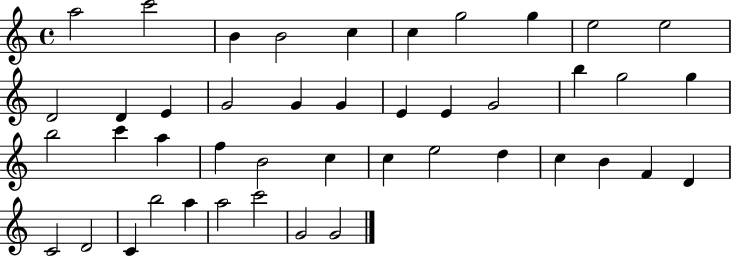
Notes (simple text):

A5/h C6/h B4/q B4/h C5/q C5/q G5/h G5/q E5/h E5/h D4/h D4/q E4/q G4/h G4/q G4/q E4/q E4/q G4/h B5/q G5/h G5/q B5/h C6/q A5/q F5/q B4/h C5/q C5/q E5/h D5/q C5/q B4/q F4/q D4/q C4/h D4/h C4/q B5/h A5/q A5/h C6/h G4/h G4/h